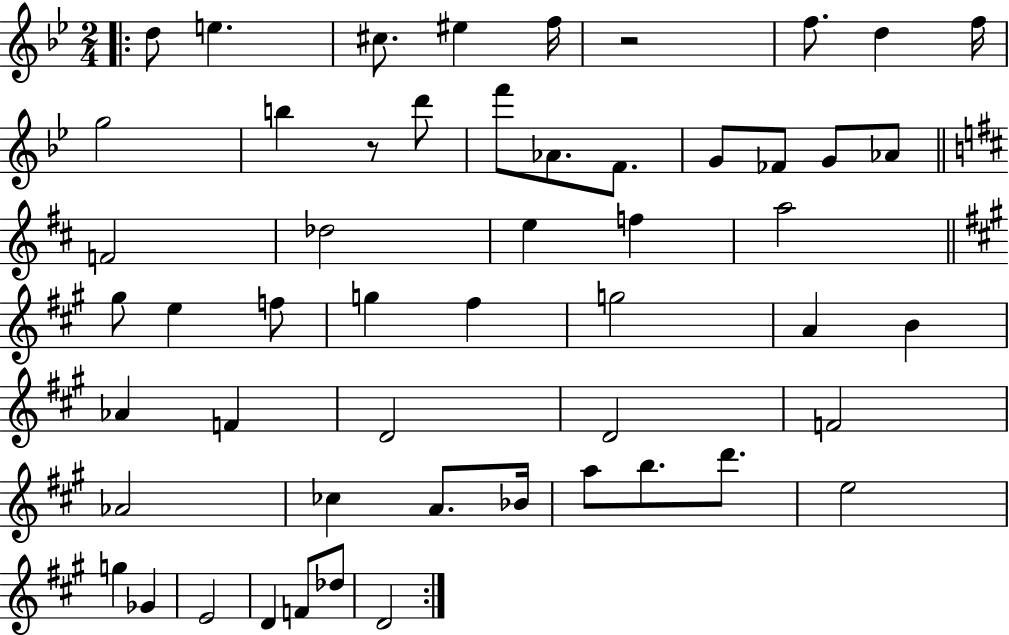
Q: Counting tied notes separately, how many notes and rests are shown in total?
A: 53